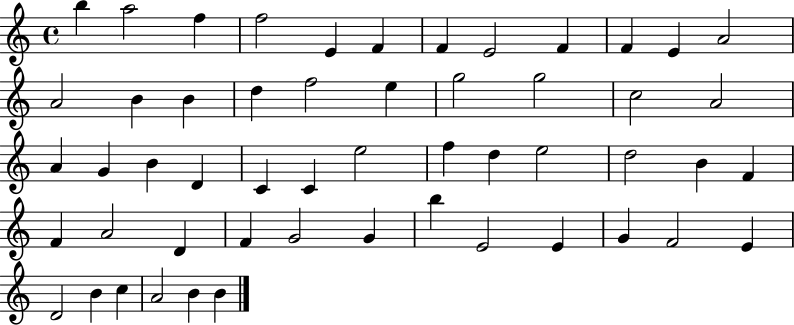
{
  \clef treble
  \time 4/4
  \defaultTimeSignature
  \key c \major
  b''4 a''2 f''4 | f''2 e'4 f'4 | f'4 e'2 f'4 | f'4 e'4 a'2 | \break a'2 b'4 b'4 | d''4 f''2 e''4 | g''2 g''2 | c''2 a'2 | \break a'4 g'4 b'4 d'4 | c'4 c'4 e''2 | f''4 d''4 e''2 | d''2 b'4 f'4 | \break f'4 a'2 d'4 | f'4 g'2 g'4 | b''4 e'2 e'4 | g'4 f'2 e'4 | \break d'2 b'4 c''4 | a'2 b'4 b'4 | \bar "|."
}